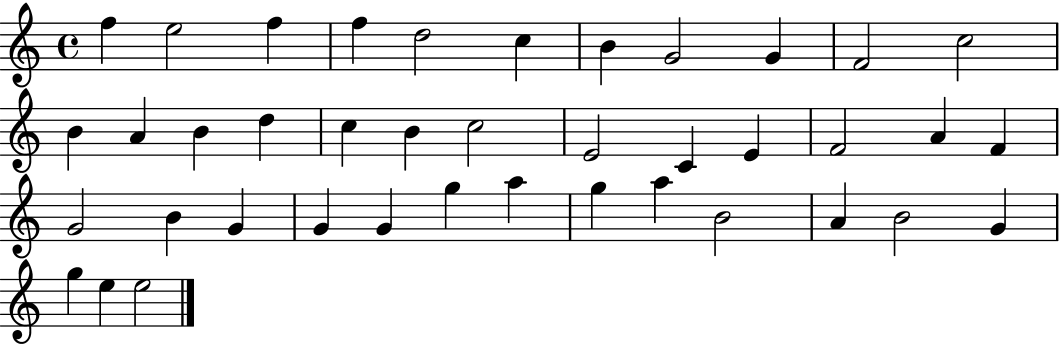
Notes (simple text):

F5/q E5/h F5/q F5/q D5/h C5/q B4/q G4/h G4/q F4/h C5/h B4/q A4/q B4/q D5/q C5/q B4/q C5/h E4/h C4/q E4/q F4/h A4/q F4/q G4/h B4/q G4/q G4/q G4/q G5/q A5/q G5/q A5/q B4/h A4/q B4/h G4/q G5/q E5/q E5/h